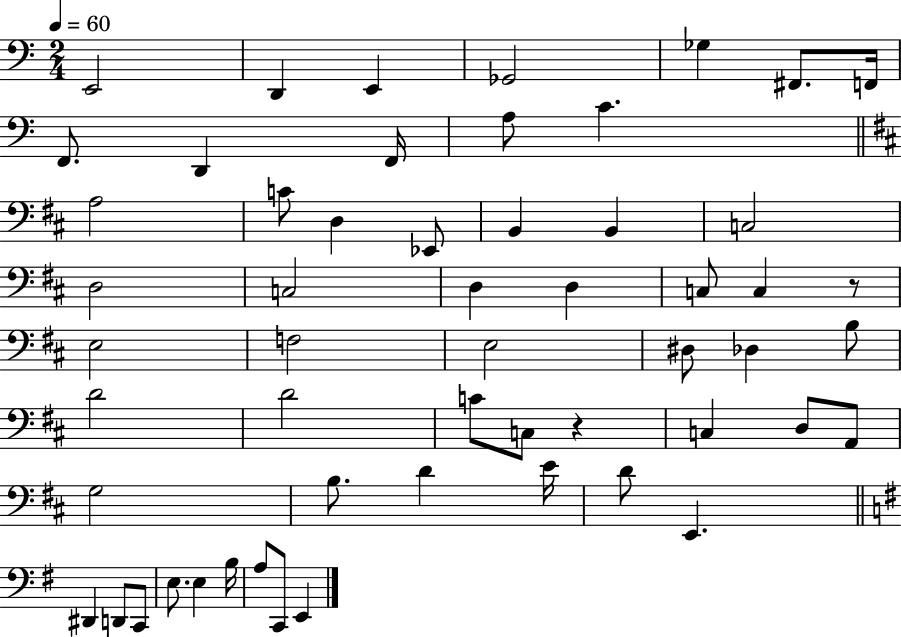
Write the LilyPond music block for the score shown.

{
  \clef bass
  \numericTimeSignature
  \time 2/4
  \key c \major
  \tempo 4 = 60
  e,2 | d,4 e,4 | ges,2 | ges4 fis,8. f,16 | \break f,8. d,4 f,16 | a8 c'4. | \bar "||" \break \key b \minor a2 | c'8 d4 ees,8 | b,4 b,4 | c2 | \break d2 | c2 | d4 d4 | c8 c4 r8 | \break e2 | f2 | e2 | dis8 des4 b8 | \break d'2 | d'2 | c'8 c8 r4 | c4 d8 a,8 | \break g2 | b8. d'4 e'16 | d'8 e,4. | \bar "||" \break \key g \major dis,4 d,8 c,8 | e8. e4 b16 | a8 c,8 e,4 | \bar "|."
}